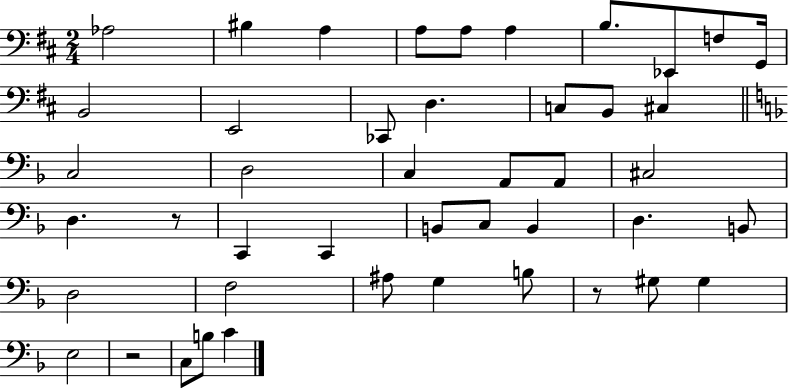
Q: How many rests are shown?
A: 3